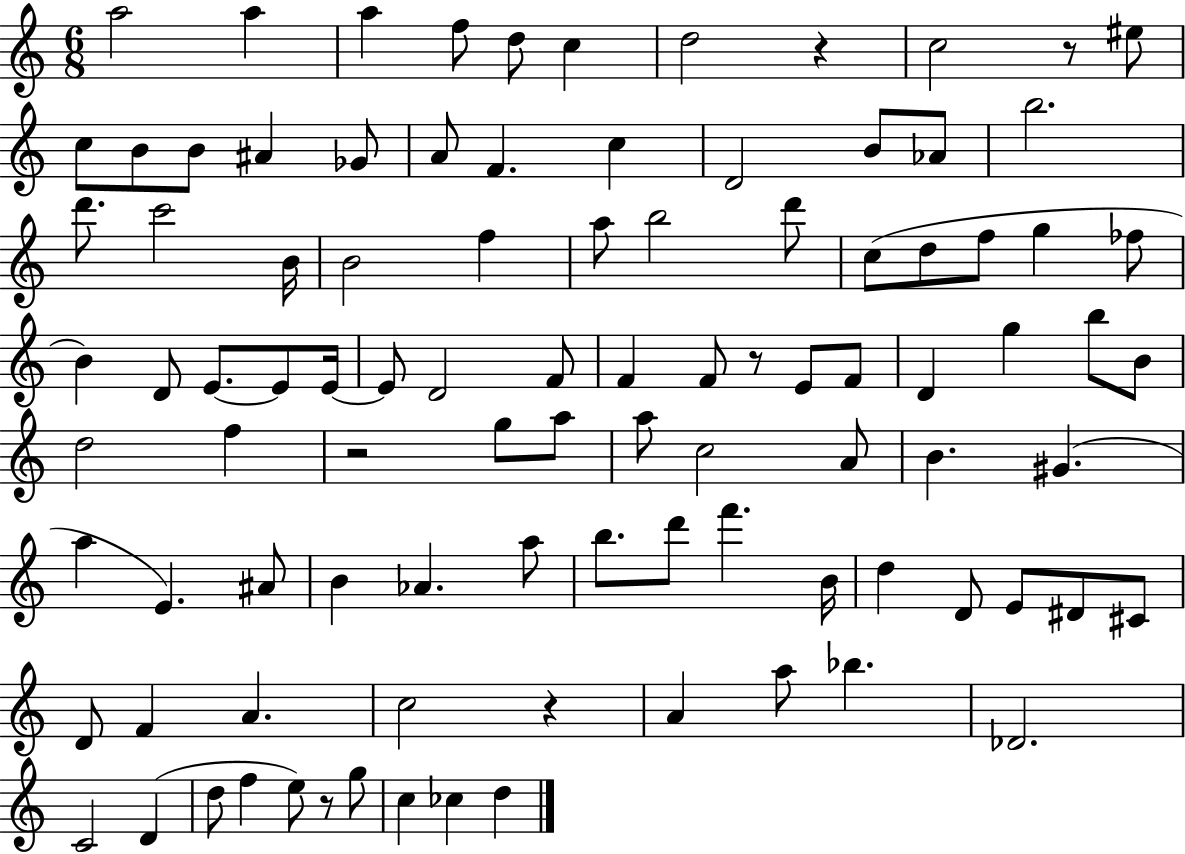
X:1
T:
M:6/8
L:1/8
K:C
a4 a2 | a2 f d c2 | d4 z2 | c4 z ^e |
c B B ^A2 _G | A F3 c2 | D4 B _A | b6 |
d'3/2 c'4 B/2 | B4 f2 | a b4 d' | (c d f g2 _f |
B2) D E3/2- E E/2- | E D4 F | F2 F z E F | D2 g2 b B |
d4 f2 | z4 g a | a c4 A | B3 (^G3 |
a2 E3) ^A | B2 _A3 =a | b3/2 d' f'3 B/2 | d2 D E ^D ^C |
D F2 A3 | c4 z2 | A2 a _b3 | _D6 |
C4 (D2 | d f2 e) z g | c2 _c2 d2 |]